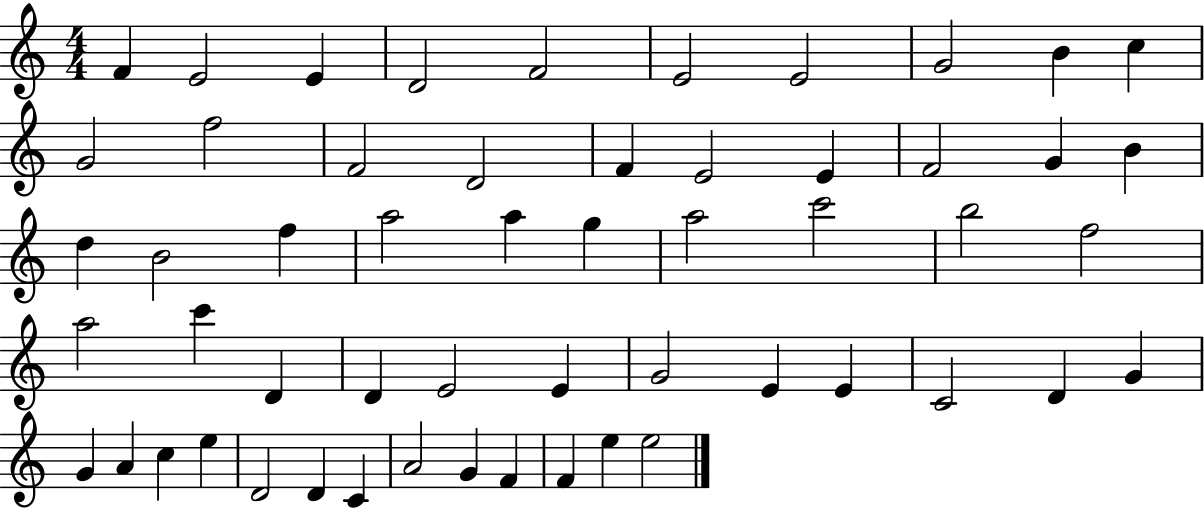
{
  \clef treble
  \numericTimeSignature
  \time 4/4
  \key c \major
  f'4 e'2 e'4 | d'2 f'2 | e'2 e'2 | g'2 b'4 c''4 | \break g'2 f''2 | f'2 d'2 | f'4 e'2 e'4 | f'2 g'4 b'4 | \break d''4 b'2 f''4 | a''2 a''4 g''4 | a''2 c'''2 | b''2 f''2 | \break a''2 c'''4 d'4 | d'4 e'2 e'4 | g'2 e'4 e'4 | c'2 d'4 g'4 | \break g'4 a'4 c''4 e''4 | d'2 d'4 c'4 | a'2 g'4 f'4 | f'4 e''4 e''2 | \break \bar "|."
}